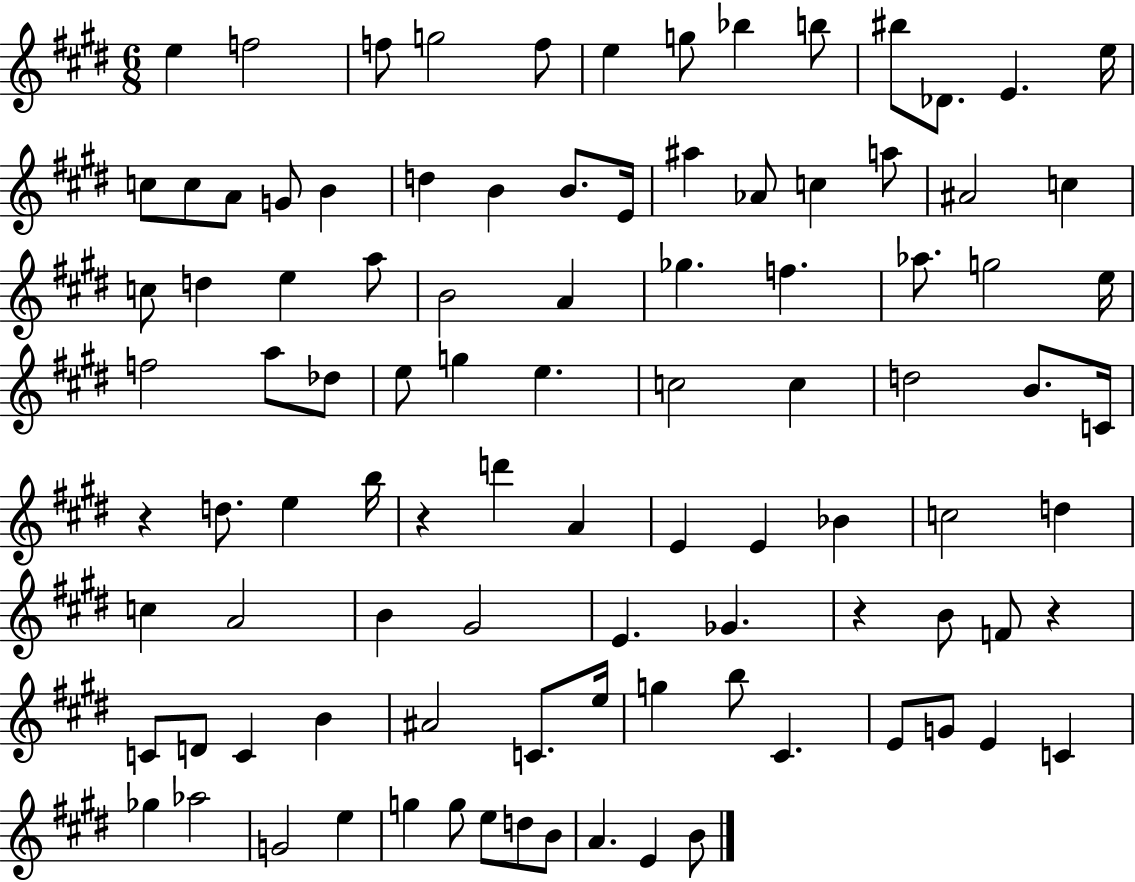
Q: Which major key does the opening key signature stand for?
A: E major